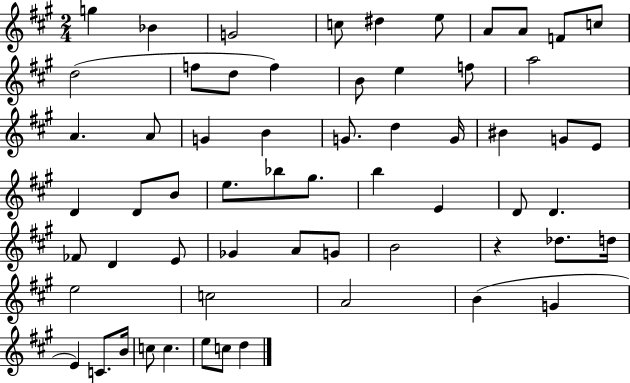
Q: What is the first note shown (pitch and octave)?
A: G5